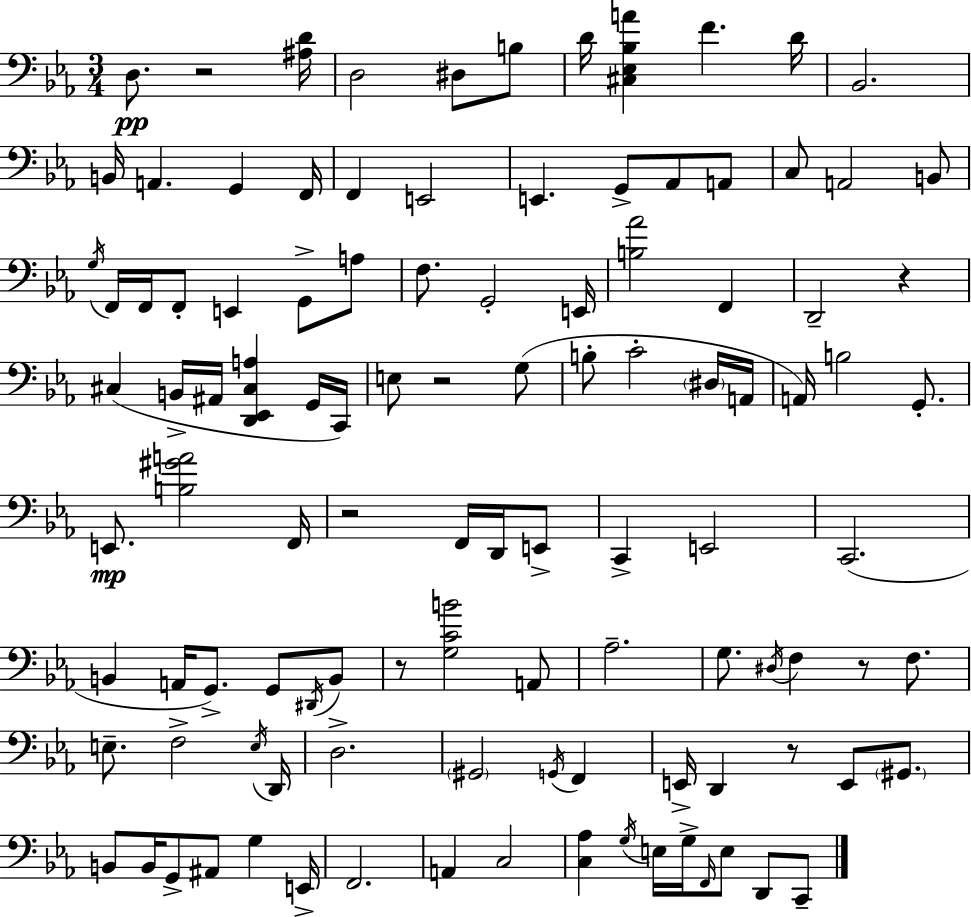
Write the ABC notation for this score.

X:1
T:
M:3/4
L:1/8
K:Eb clef=bass
!pp!D,3/2 z4 [^A,D]/2 | D,4 ^D, =B, | D/2 [^C,E,B,=A]2 F3 D/2 | B,,6 |
=B,,/2 =A,,3 G,,2 F,,/2 | F,,2 =E,,4 | =E,,3 !accent!G,, A,, =A,, | C, =A,,4 =B,, |
{/G,/2} F,,/2 F,,/2 .F,, =E,,2 !accent!G,, =A, | F,3/2 .G,,4 =E,,/2 | [=B,A]4 F,,2 | !tenuto!D,,4 z2 |
(^C,2 !accent!=B,,/2 ^A,,/2 [D,,E,,^C,=A,]2 G,,/2 =C,,/2) | =E, z4 (G, | .=B, .C4 ^D,/2 =A,,/2 | =A,,/2) =B,4 .G,,3/2 |
!mp!=E,,3/2 [=B,^G=A]4 F,,/2 | z4 F,,/2 D,,/2 !accent!=E,, | !accent!C,,2 =E,,4 | (C,,6 |
=B,,2 =A,,/2 !accent!G,,3/2) G,, {/^D,,/2} =B,, | z [G,C=B]4 =A,, | !tenuto!A,6 | G,3/2 {/^D,/2} F,2 z F,3/2 |
!tenuto!=E,3/2 !accent!F,4 {/=E,/2} D,,/2 | !accent!D,6 | ^G,,4 {/=G,,/2} F,,2 | !accent!=E,,/2 D,,2 z =E,, ^G,,3/2 |
=B,, =B,,/2 !accent!G,, ^A,, G,2 !accent!=E,,/2 | F,,6 | =A,,2 C,4 | [C,A,]2 {/G,/2} =E,/2 !accent!G,/2 {F,,/2} =E, D,, !tenuto!C,, |]